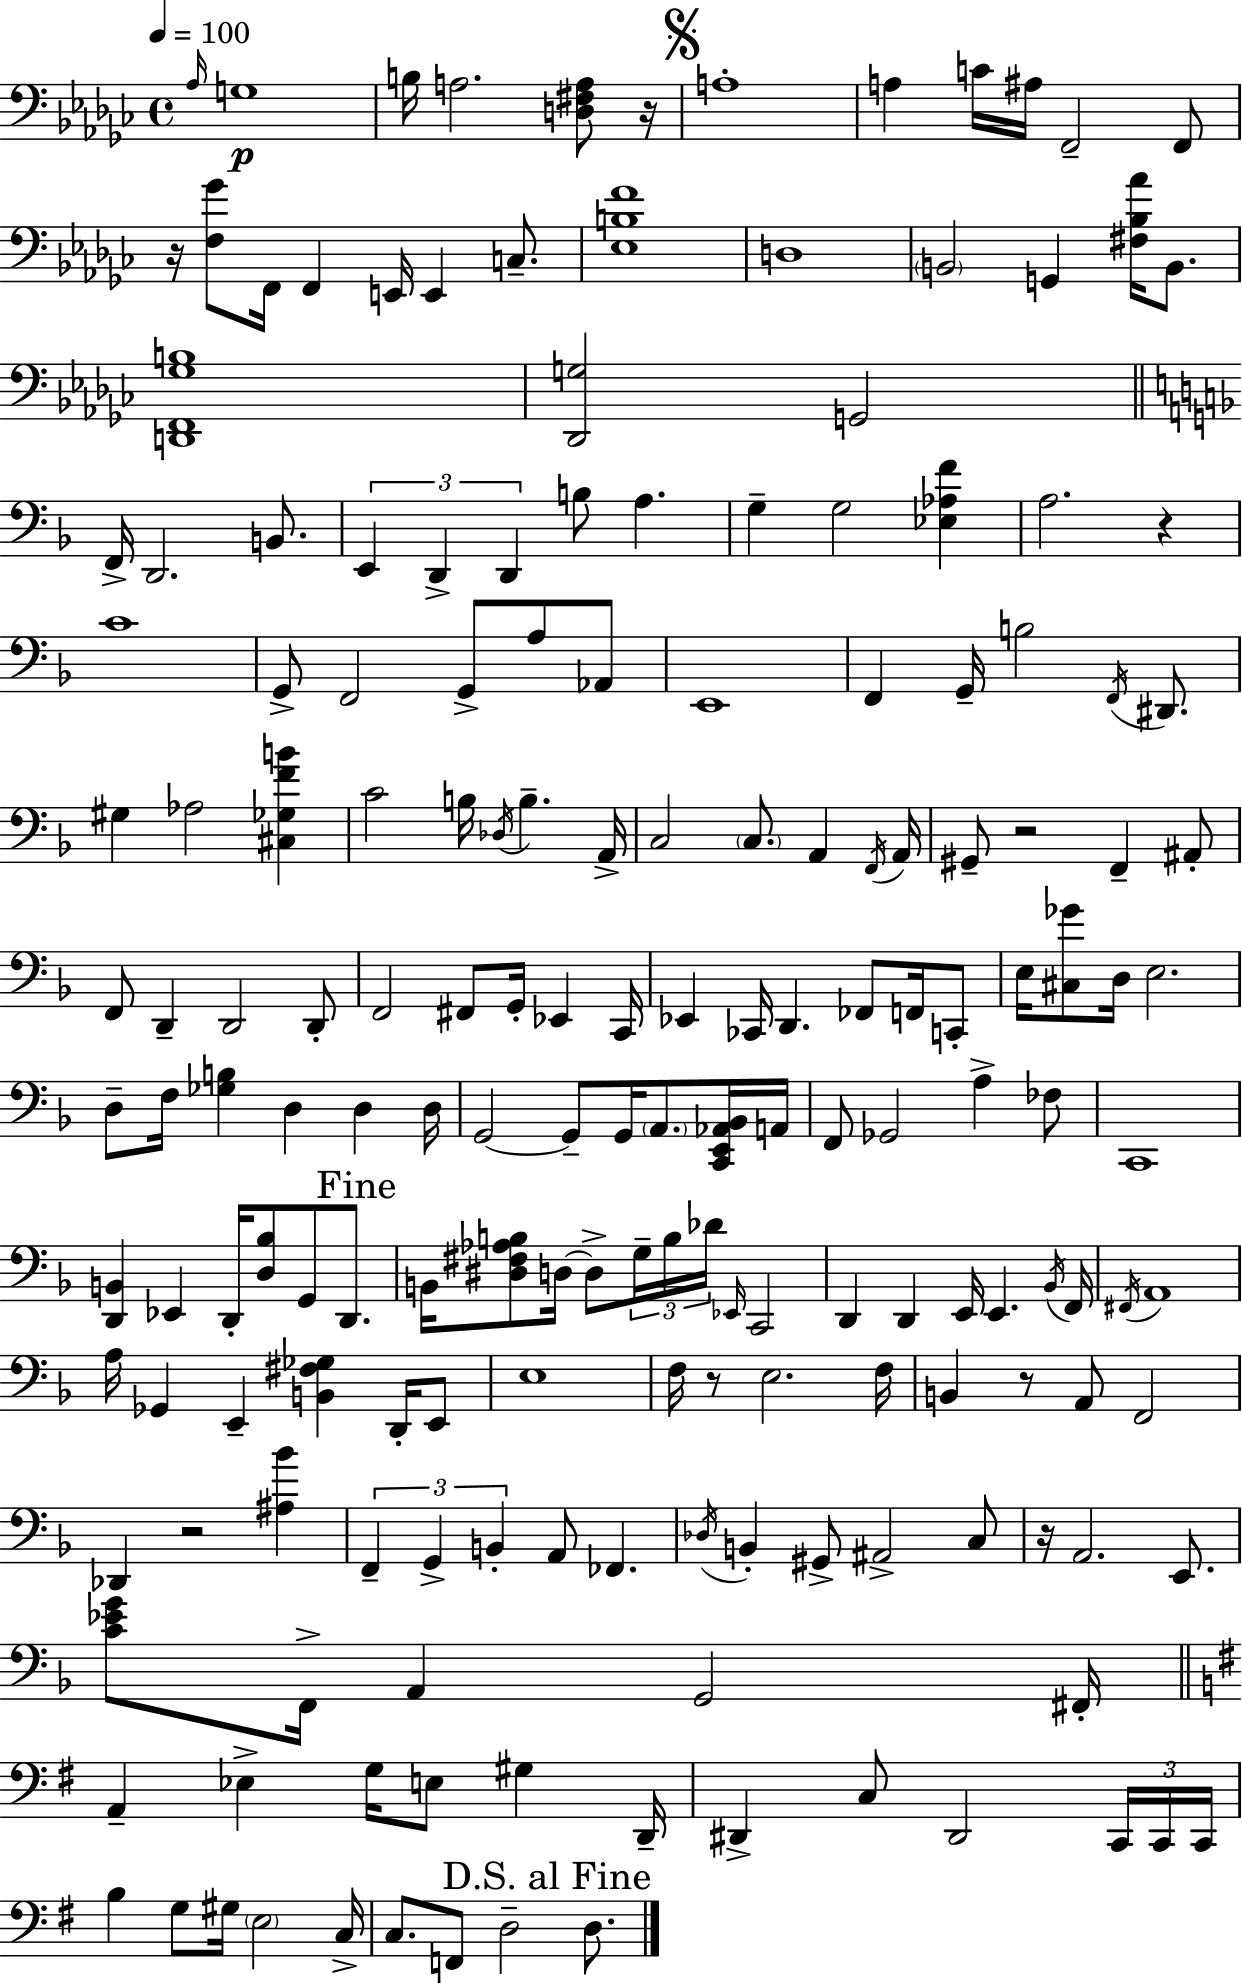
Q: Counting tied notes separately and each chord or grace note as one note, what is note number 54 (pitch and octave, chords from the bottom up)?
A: C4